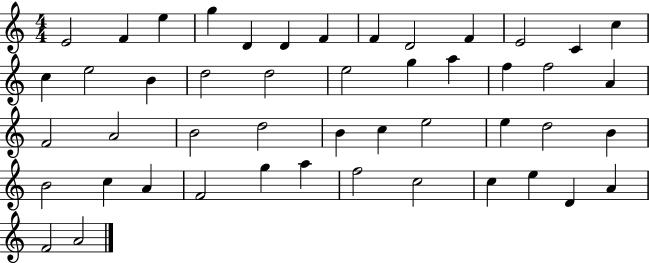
X:1
T:
M:4/4
L:1/8
K:C
E4 F2 e2 | g2 D2 D2 F2 | F2 D4 F2 | E4 C2 c2 |
c2 e4 B2 | d4 d4 | e4 g2 a2 | f2 f4 A2 |
F4 A4 | B4 d4 | B2 c2 e4 | e2 d4 B2 |
B4 c2 A2 | F4 g2 a2 | f4 c4 | c2 e2 D2 A2 |
F4 A4 |]